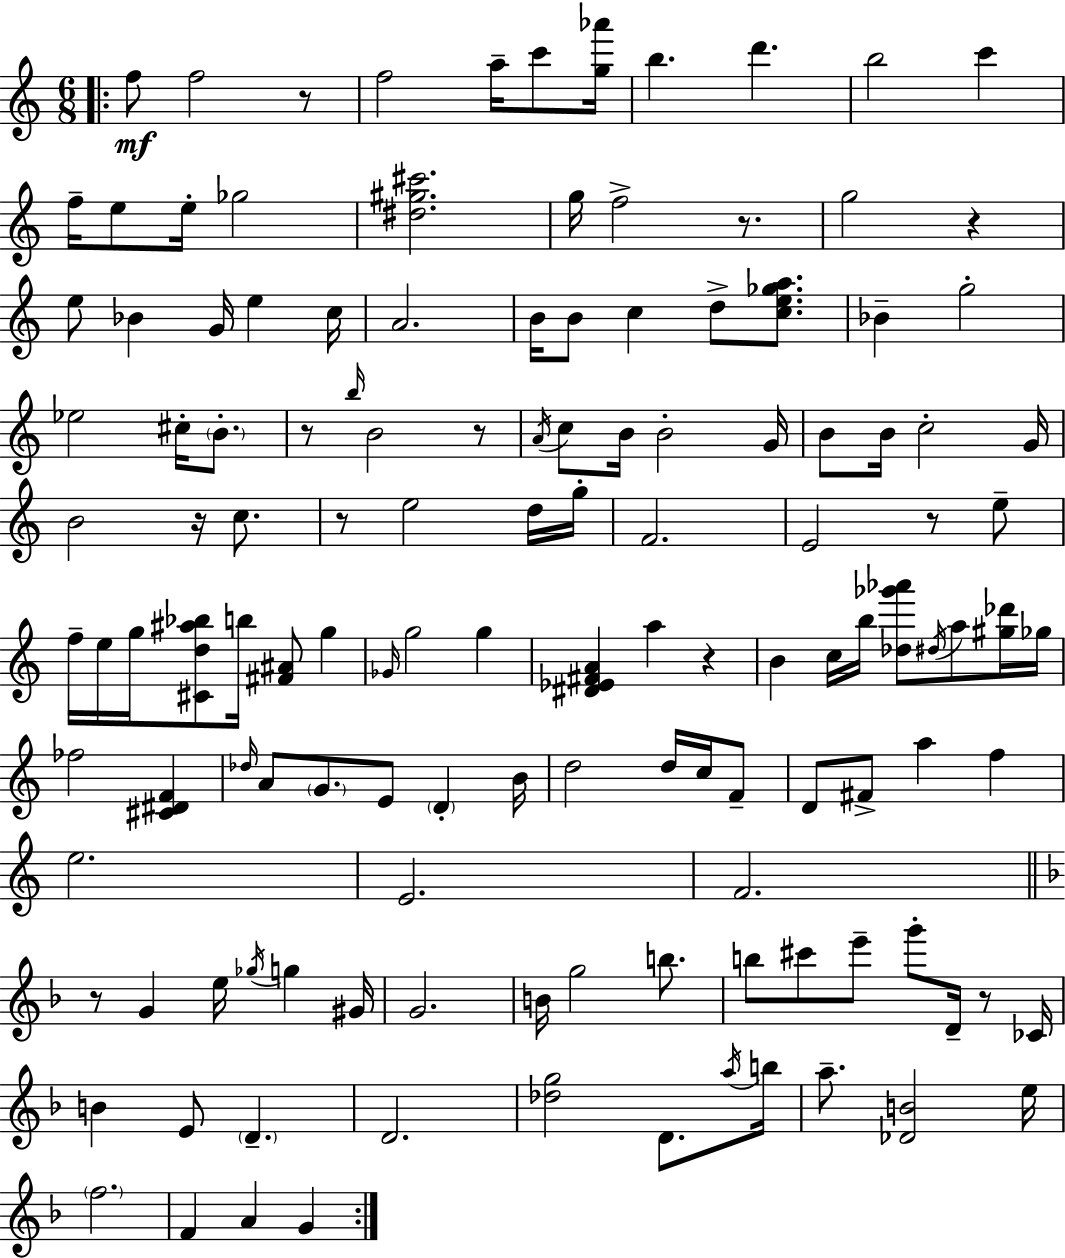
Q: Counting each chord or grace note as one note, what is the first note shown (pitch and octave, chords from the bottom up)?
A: F5